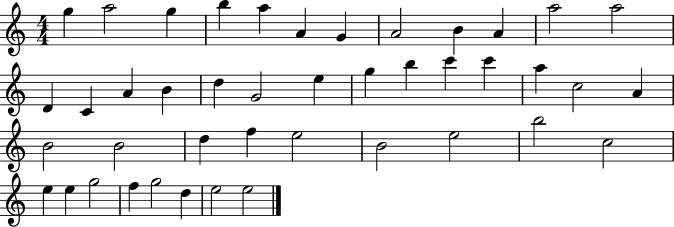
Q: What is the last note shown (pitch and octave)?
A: E5